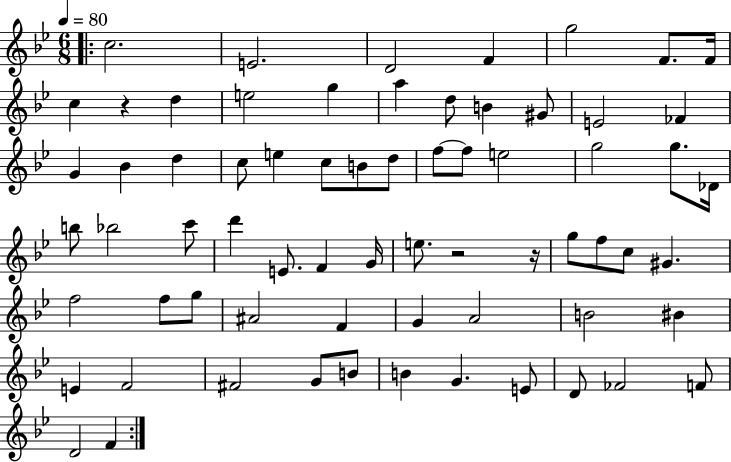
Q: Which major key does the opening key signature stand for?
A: Bb major